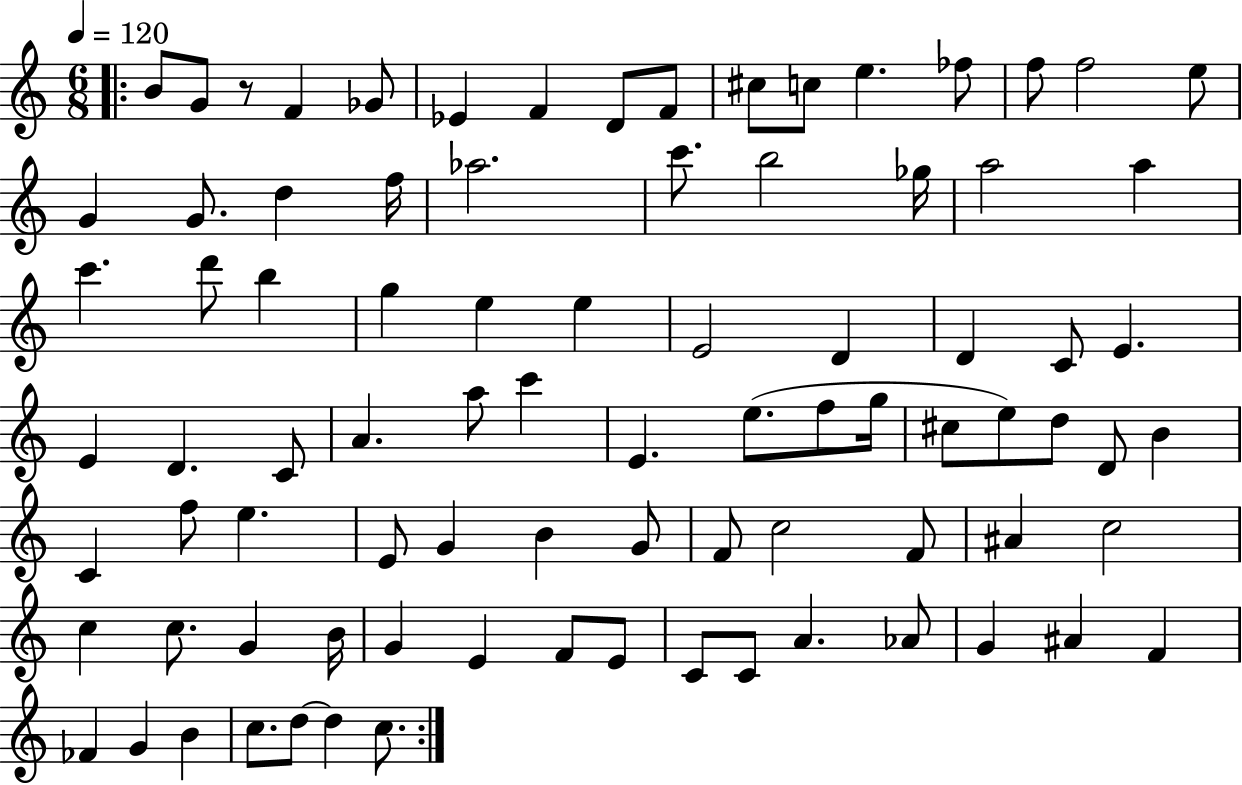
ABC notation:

X:1
T:
M:6/8
L:1/8
Q:1/4=120
K:C
|: B G z F2 _G | _E2 F2 D F | ^c =c e3 _f | f f4 e |
G2 G3/2 d2 f/2 | _a6 | c'3/2 b4 _g/2 | a4 a2 |
c'3 d' b2 | g2 e2 e2 | E4 D2 | D2 C E3 |
E2 D3 C | A3 a c'2 | E3 (e3/2 f g/2 | ^c e) d D B2 |
C2 f e3 | E G2 B2 G | F c4 F | ^A2 c4 |
c2 c3/2 G2 B/2 | G2 E2 F E | C C A3 _A | G2 ^A2 F2 |
_F2 G2 B2 | c3/2 d- d2 c3/2 :|